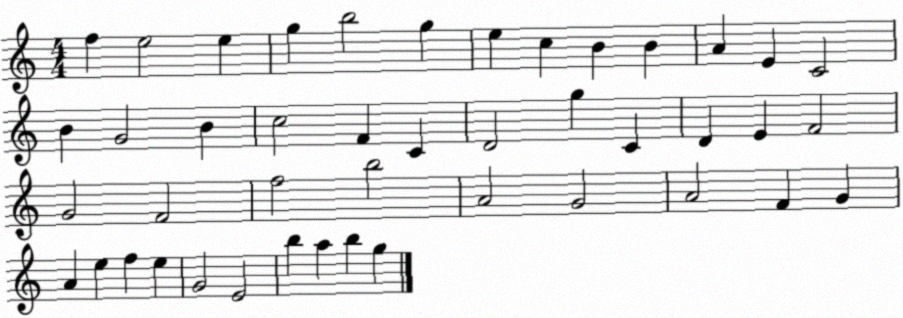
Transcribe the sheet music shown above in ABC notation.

X:1
T:
M:4/4
L:1/8
K:C
f2 e4 e2 | g2 b4 g2 | e2 c2 B2 B2 | A2 E2 C4 |
B2 G4 B2 | c4 F2 C2 | D4 g2 C2 | D2 E2 F4 |
G4 F4 | f4 b4 | A4 G4 | A4 F2 G2 |
A2 e2 f2 e2 | G4 E4 | b2 a2 b2 g2 |]